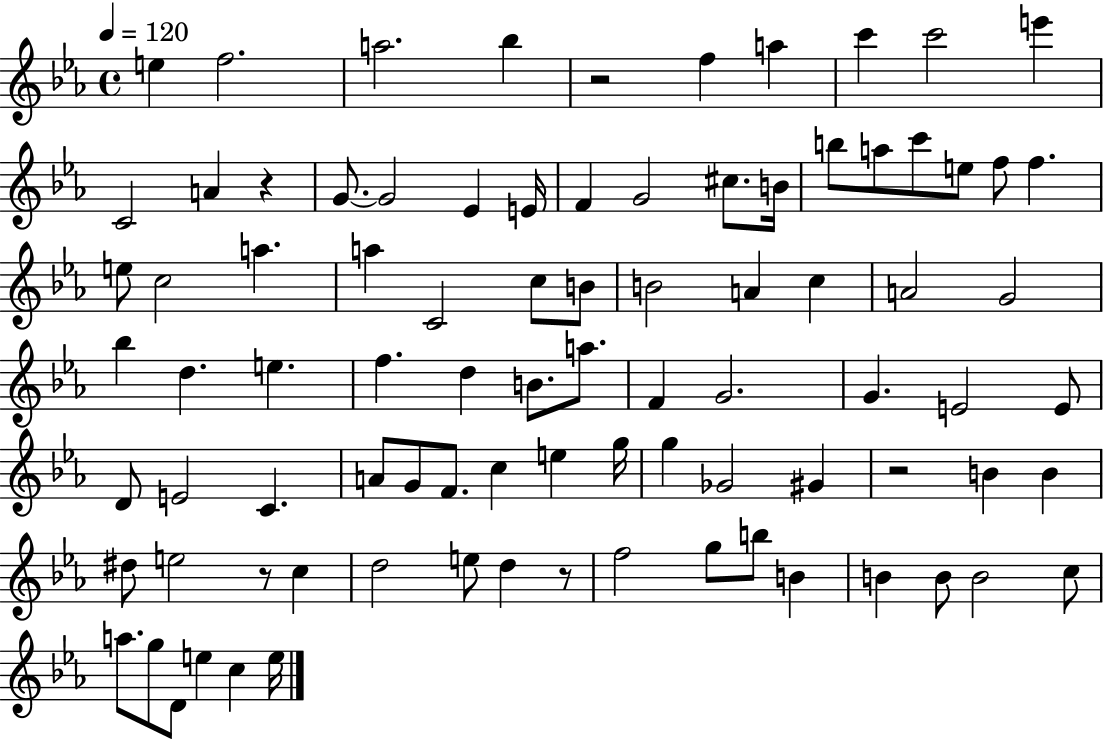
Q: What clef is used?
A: treble